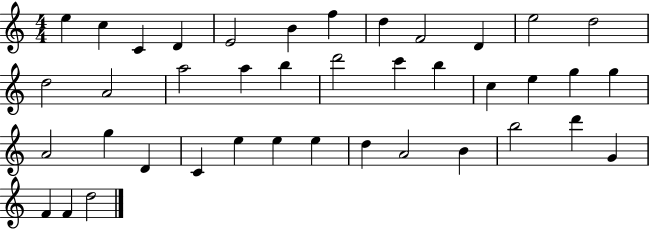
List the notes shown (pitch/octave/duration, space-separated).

E5/q C5/q C4/q D4/q E4/h B4/q F5/q D5/q F4/h D4/q E5/h D5/h D5/h A4/h A5/h A5/q B5/q D6/h C6/q B5/q C5/q E5/q G5/q G5/q A4/h G5/q D4/q C4/q E5/q E5/q E5/q D5/q A4/h B4/q B5/h D6/q G4/q F4/q F4/q D5/h